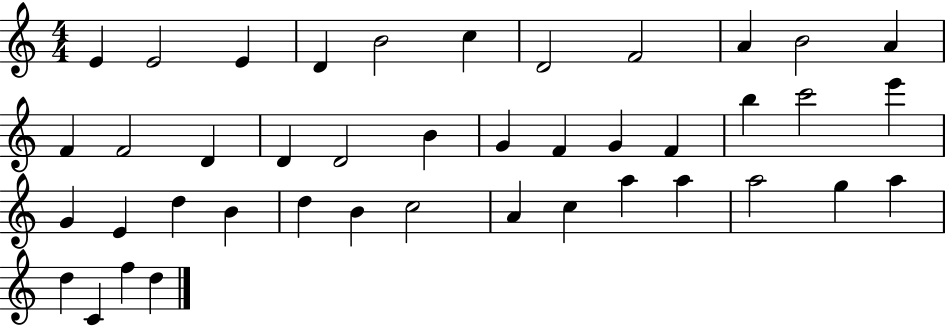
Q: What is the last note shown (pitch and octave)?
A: D5